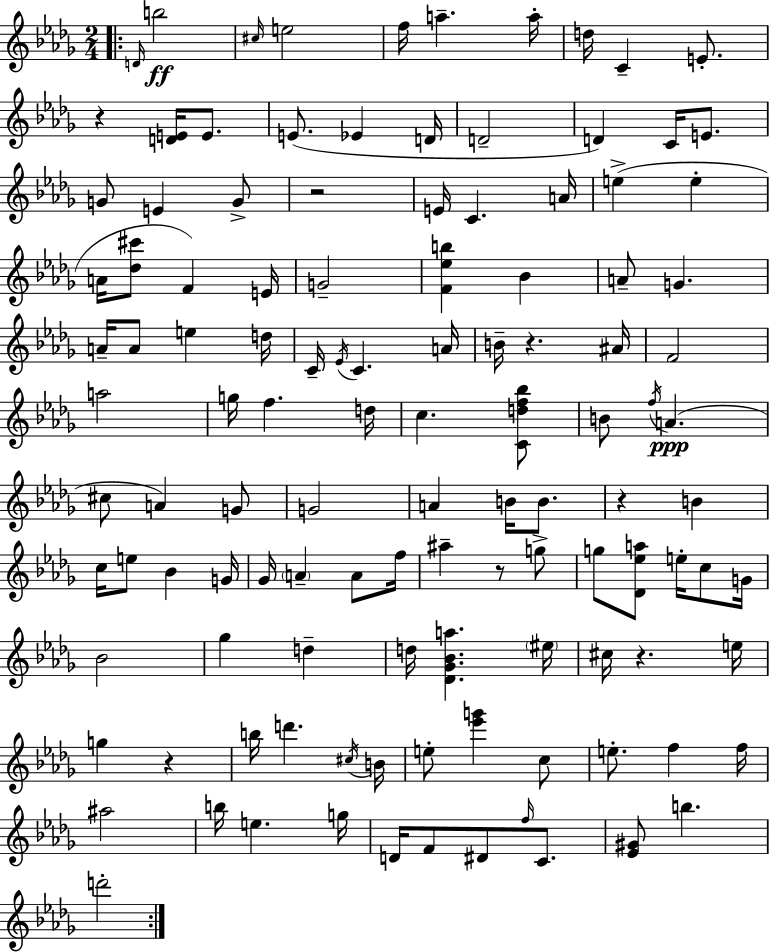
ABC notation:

X:1
T:
M:2/4
L:1/8
K:Bbm
|: {=D/2} !ff!=b4 | {^c/2} =e4 | f/2 !tenuto!=a3 .=a/2 | =d/2 !tenuto!C2 .=E3/2 |
z2 [=D=E]/2 =E3/2 | (=E3/2 _E2 =D/2 | !tenuto!=D4 | =D2) C/2 =E3/2 |
=G =E2 !accent!=G | z4 | =E/2 C3 =A/2 | (!accent!=e2 .=e2 |
=A/2 [d^c'] F2) =E/2 | !tenuto!=G4 | [Fe=b]2 _B2 | !tenuto!=A =G3 |
!tenuto!=A/2 =A =e2 =d/2 | !tenuto!C/2 {/E/2} C3 =A/2 | !tenuto!=B/2 z3 ^A/2 | F4 |
=a4 | =g/2 f3 =d/2 | c3 [C=dfb] | =B {/f/2} (!ppp!=A3 |
^c =A2) =G | =G4 | =A2 =B/2 =B3/2 | z2 =B2 |
c/2 =e B2 =G/2 | G/2 !tenuto!=A2 =A f/2 | !tenuto!^a2 z !accent!=g | =g [De=a] .=e/2 c =G/2 |
B4 | g2 !tenuto!=d2 | =d/2 [_DGB=a]3 ^e/2 | ^c/2 z3 =e/2 |
=g2 z2 | =b/2 =d'3 {/^c/2} =B/2 | .=e [_e'=g']2 c | .=e3/2 f2 f/2 |
^a4 | =b/2 =e3 =g/2 | =D/2 F ^D {f/2} C3/2 | [E^G] =b3 |
.=d'4 :|